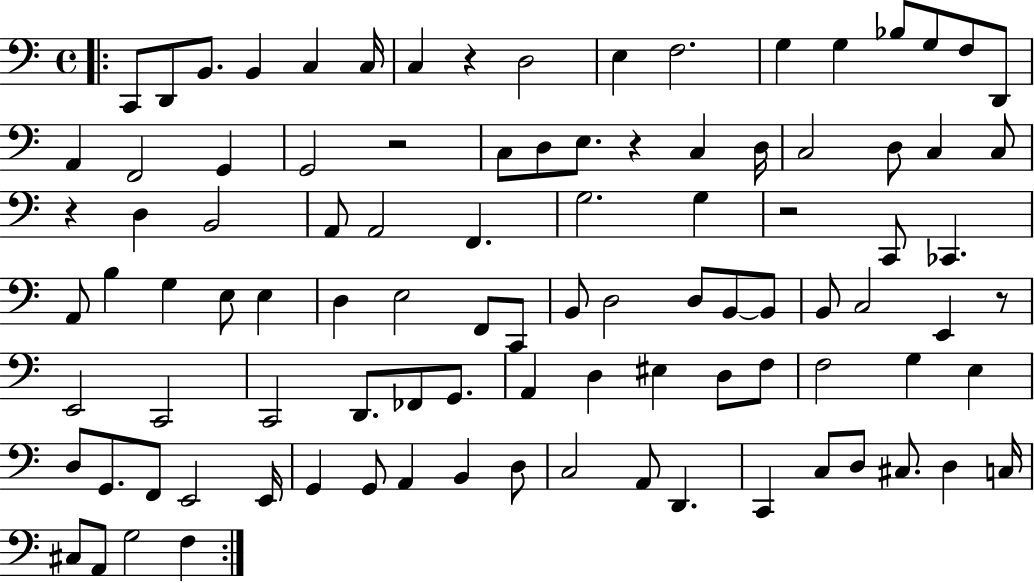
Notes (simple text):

C2/e D2/e B2/e. B2/q C3/q C3/s C3/q R/q D3/h E3/q F3/h. G3/q G3/q Bb3/e G3/e F3/e D2/e A2/q F2/h G2/q G2/h R/h C3/e D3/e E3/e. R/q C3/q D3/s C3/h D3/e C3/q C3/e R/q D3/q B2/h A2/e A2/h F2/q. G3/h. G3/q R/h C2/e Cb2/q. A2/e B3/q G3/q E3/e E3/q D3/q E3/h F2/e C2/e B2/e D3/h D3/e B2/e B2/e B2/e C3/h E2/q R/e E2/h C2/h C2/h D2/e. Fb2/e G2/e. A2/q D3/q E#3/q D3/e F3/e F3/h G3/q E3/q D3/e G2/e. F2/e E2/h E2/s G2/q G2/e A2/q B2/q D3/e C3/h A2/e D2/q. C2/q C3/e D3/e C#3/e. D3/q C3/s C#3/e A2/e G3/h F3/q